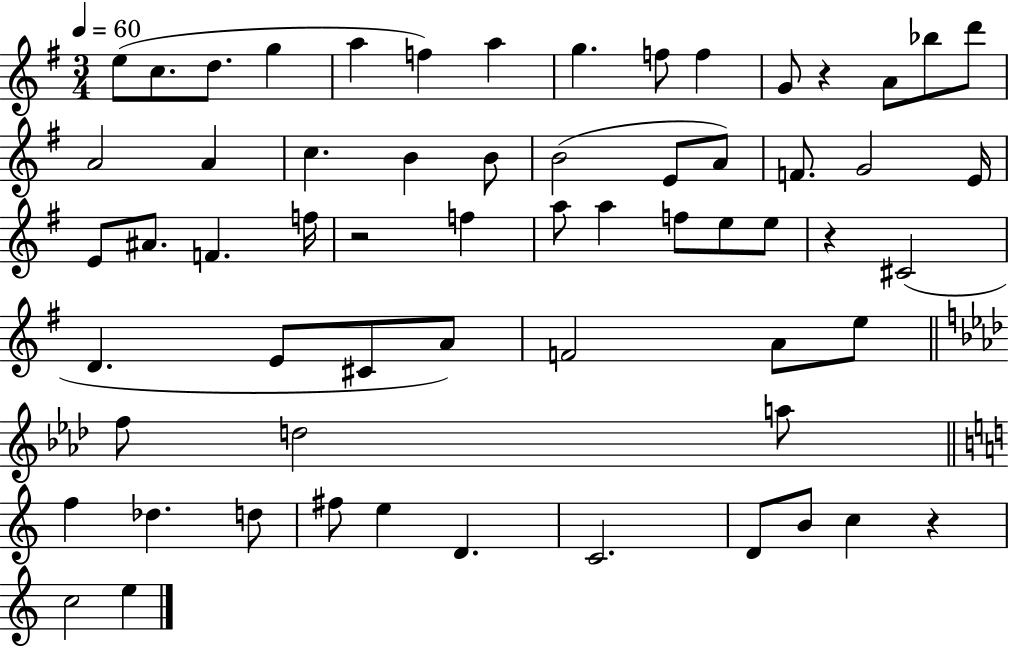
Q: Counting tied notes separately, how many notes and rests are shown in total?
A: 62